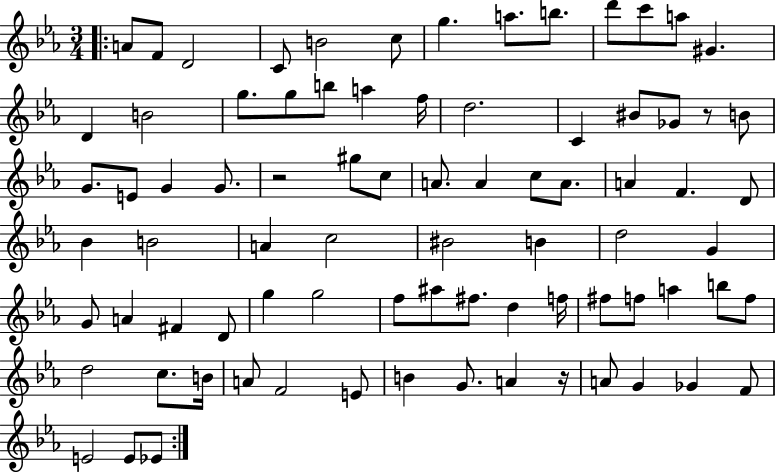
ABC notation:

X:1
T:
M:3/4
L:1/8
K:Eb
|: =A F D4 | C =B4 c | g3 =a3/2 =b3/2 | d' c' =a ^G3 |
D2 =B4 | g3/2 g =b =a2 f/2 | d6 | C2 ^B _G z =B |
G3/2 =E G2 G3/2 | z4 ^g c | =A3/2 =A2 c =A3/2 | =A2 F3 D |
B2 =B4 | =A2 c4 | ^B4 =B2 | d4 G2 |
G =A2 ^F2 D | g2 g4 | f ^a ^f3/2 d2 =f/2 | ^f =f =a2 =b =f |
d4 c3/2 =B/2 | =A F4 =E | =B2 G3/2 =A2 z/2 | =A G2 _G2 F |
=E4 =E _E :|